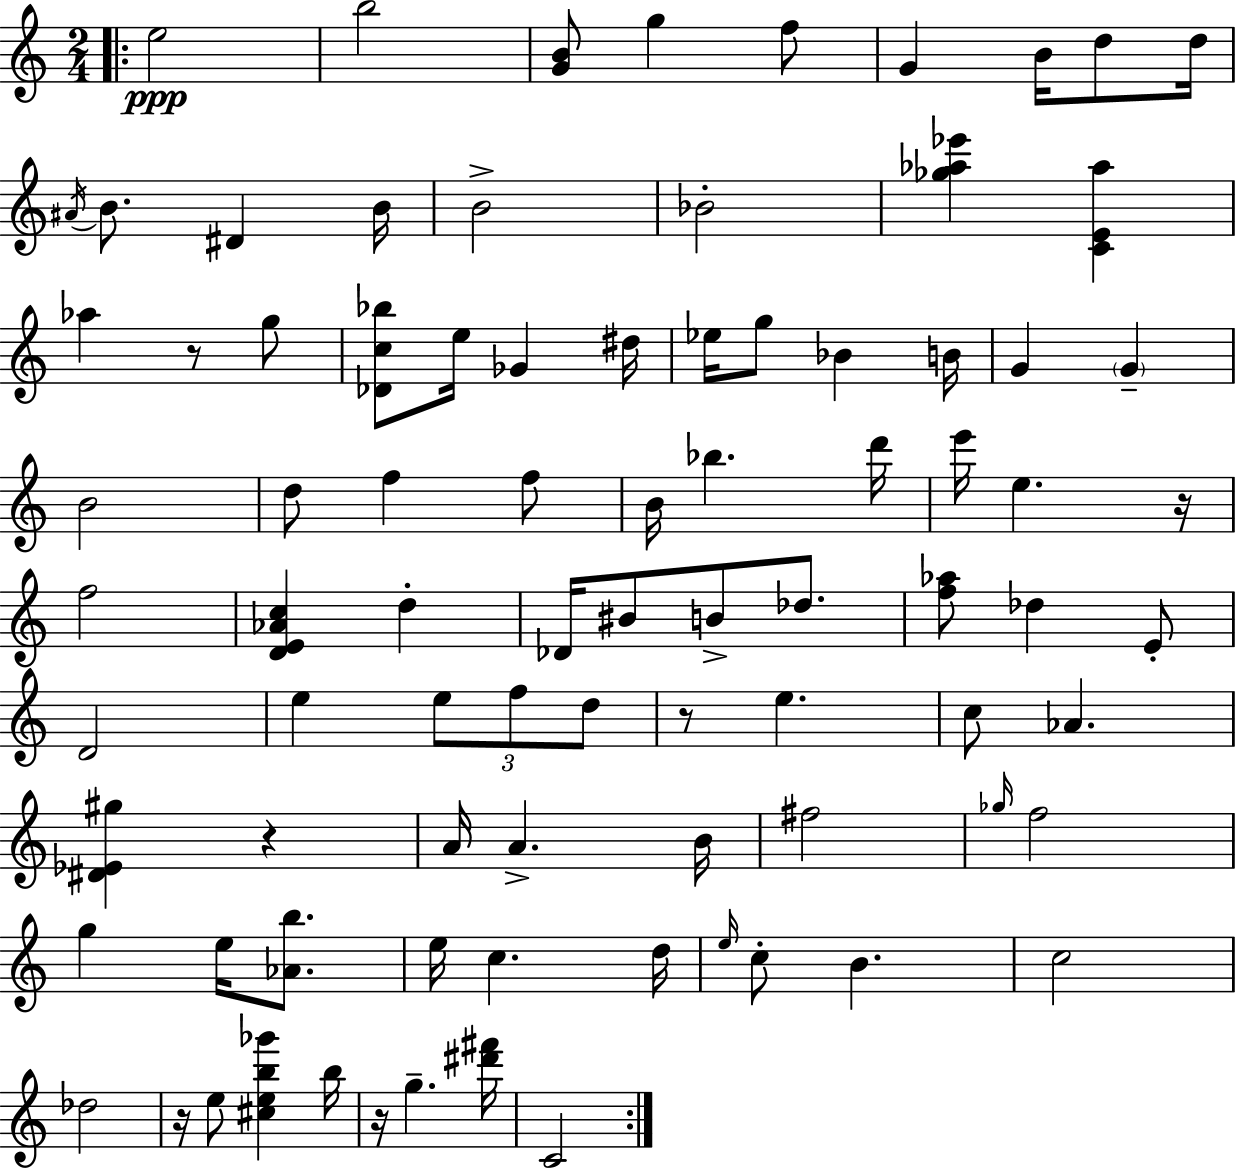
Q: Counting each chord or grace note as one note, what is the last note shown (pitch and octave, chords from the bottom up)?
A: C4